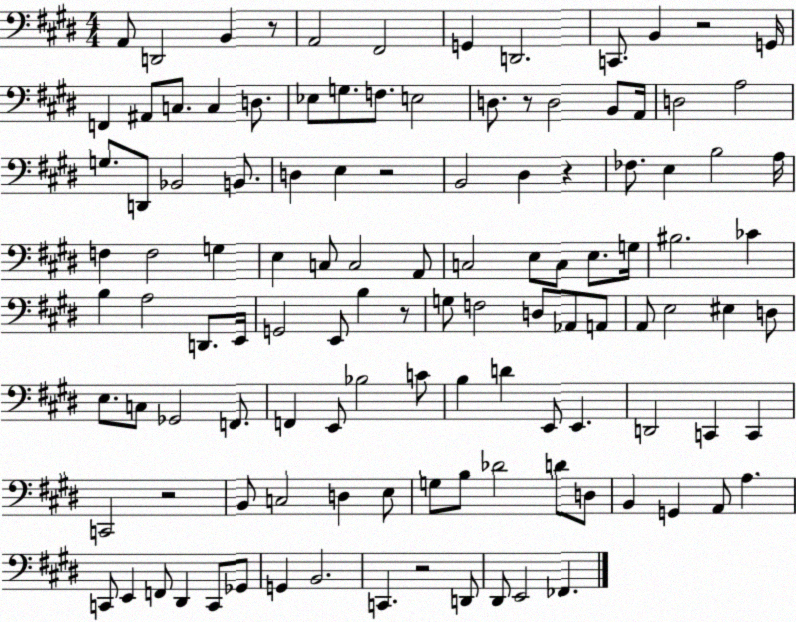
X:1
T:
M:4/4
L:1/8
K:E clef=bass
A,, =D,,4 B,,2 z | A,,4 F,,4 | =G,,2 =D,,6 | =C,,3/2 B,,2 z4 =G,,/2 |
=F,,2 ^A,, =C,3/2 =C,2 =D,3/2 | _E, =G,3/2 =F,3/2 =E,4 | =D,3/2 z =D,4 B,, A,,/2 | =D,4 A,4 |
=G,3/2 =D,, _B,,4 =B,,3/2 | =D,2 E,2 z4 | B,,4 D,2 z2 | _F,3/2 E,2 B,4 A,/2 |
=F,2 =F,4 =G,2 | E,2 =C, =C,4 A,, | =C,4 E, =C, E,3/2 =G,/2 | ^B,6 _C2 |
B,2 A,4 =D,,3/2 E,,/2 | =G,,4 E,, B,2 z | =G, =F,4 =D, _A,, =A,, | A,, E,4 ^E,2 =D, |
E,3/2 =C, _G,,4 =F,,3/2 | =F,,2 E,, _B,4 =C | B,2 =D2 E,, E,,3 | =D,,4 =C,,2 =C,,2 |
=C,,4 z4 | B,, =C,4 =D,2 E, | =G, B, _D4 =D =D, | B,,2 =G,,2 A,, A,3 |
=C,, E,,2 =F,, D,,2 =C,, _G,, | =G,,2 B,,6 | =C,,3 z4 =D,, | D,, E,,4 _F,,3 |]